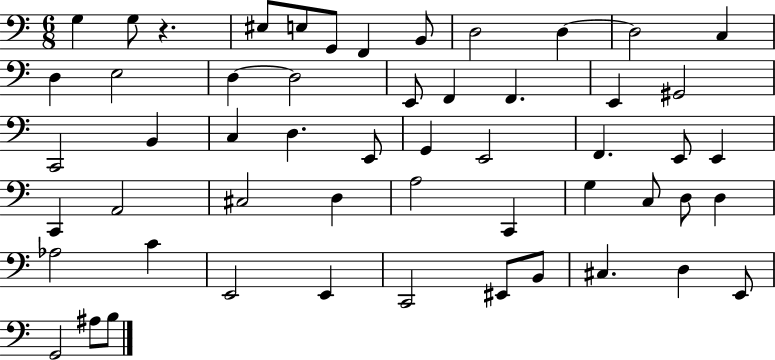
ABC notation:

X:1
T:
M:6/8
L:1/8
K:C clef=bass
G,2 G, z3 | ^E, =E, G,, F,,2 B,, | D,4 D,2- | D,4 C,2 |
D,2 E,4 | D,2- D,4 | E,, F,,2 F,,3 | E,,2 ^G,,4 |
C,,4 B,,2 | C,2 D,3 E,, | G,,2 E,,4 | F,,3 E,, E,,2 |
C,,2 A,,4 | ^C,4 D,2 | A,4 C,,2 | G,2 C, D, D,2 |
_A,4 C2 | E,,4 E,,2 | C,,4 ^E,, B,, | ^C,3 D,2 E,, |
G,,4 ^A, B, |]